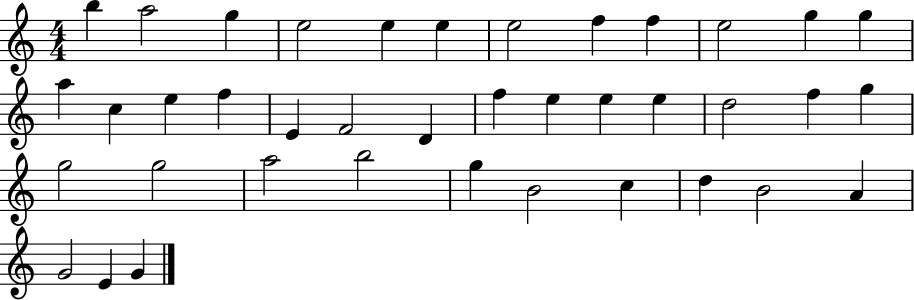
X:1
T:
M:4/4
L:1/8
K:C
b2 a4 g2 | e4 e2 e2 | e4 f2 f2 | e4 g2 g2 |
a2 c2 e2 f2 | E2 F4 D2 | f2 e2 e2 e2 | d4 f2 g2 |
g4 g4 | a4 b4 | g2 B4 c2 | d2 B4 A2 |
G4 E2 G2 |]